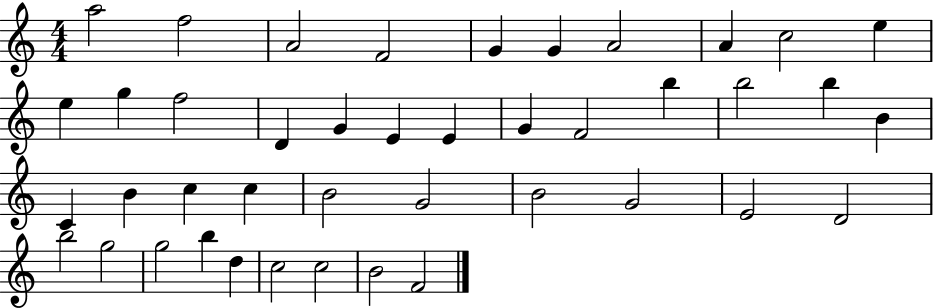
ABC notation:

X:1
T:
M:4/4
L:1/8
K:C
a4 f4 | A4 F4 | G2 G2 A4 | A2 c4 e2 |
e2 g2 f4 | D2 G2 E2 E2 | G2 F4 b2 | b4 b2 B2 |
C2 B2 c2 c2 | B4 G4 | B4 G4 | E4 D4 |
b4 g4 | g4 b2 d2 | c4 c4 | B4 F4 |]